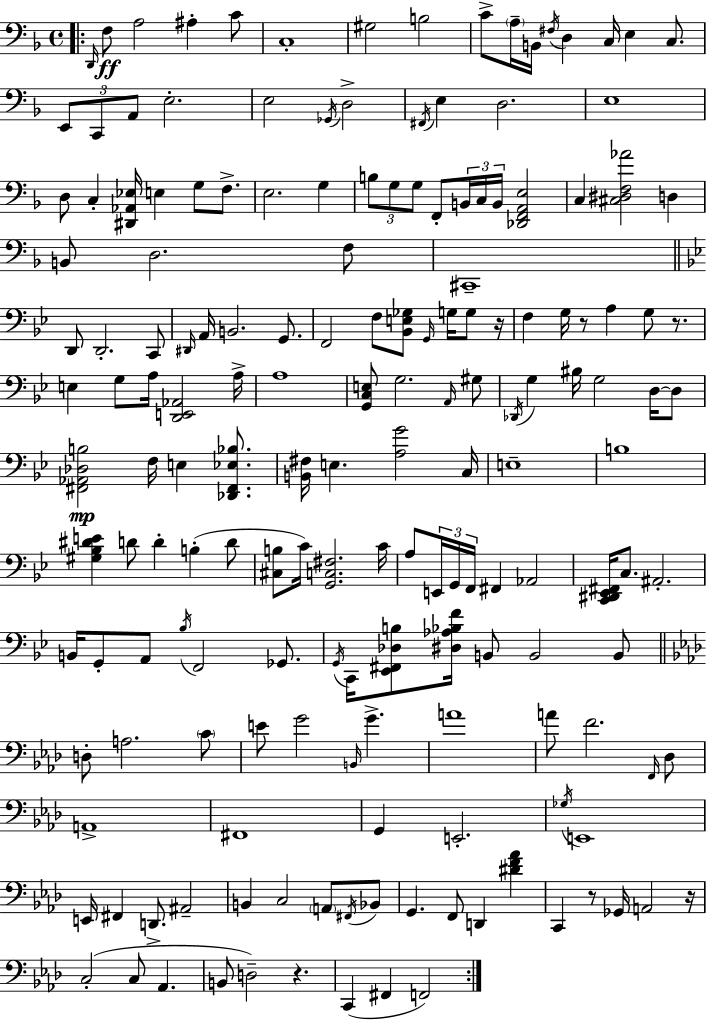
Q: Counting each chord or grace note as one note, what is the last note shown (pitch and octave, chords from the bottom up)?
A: F2